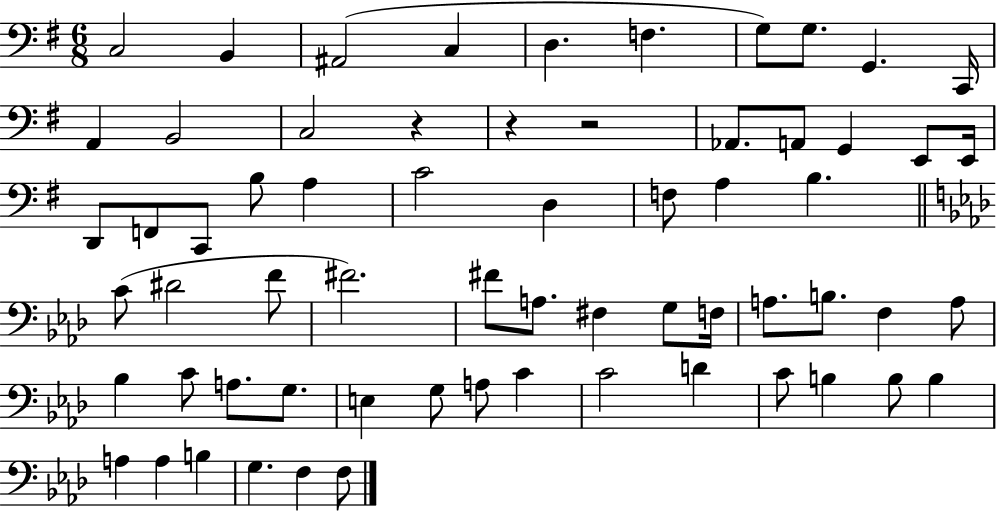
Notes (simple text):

C3/h B2/q A#2/h C3/q D3/q. F3/q. G3/e G3/e. G2/q. C2/s A2/q B2/h C3/h R/q R/q R/h Ab2/e. A2/e G2/q E2/e E2/s D2/e F2/e C2/e B3/e A3/q C4/h D3/q F3/e A3/q B3/q. C4/e D#4/h F4/e F#4/h. F#4/e A3/e. F#3/q G3/e F3/s A3/e. B3/e. F3/q A3/e Bb3/q C4/e A3/e. G3/e. E3/q G3/e A3/e C4/q C4/h D4/q C4/e B3/q B3/e B3/q A3/q A3/q B3/q G3/q. F3/q F3/e